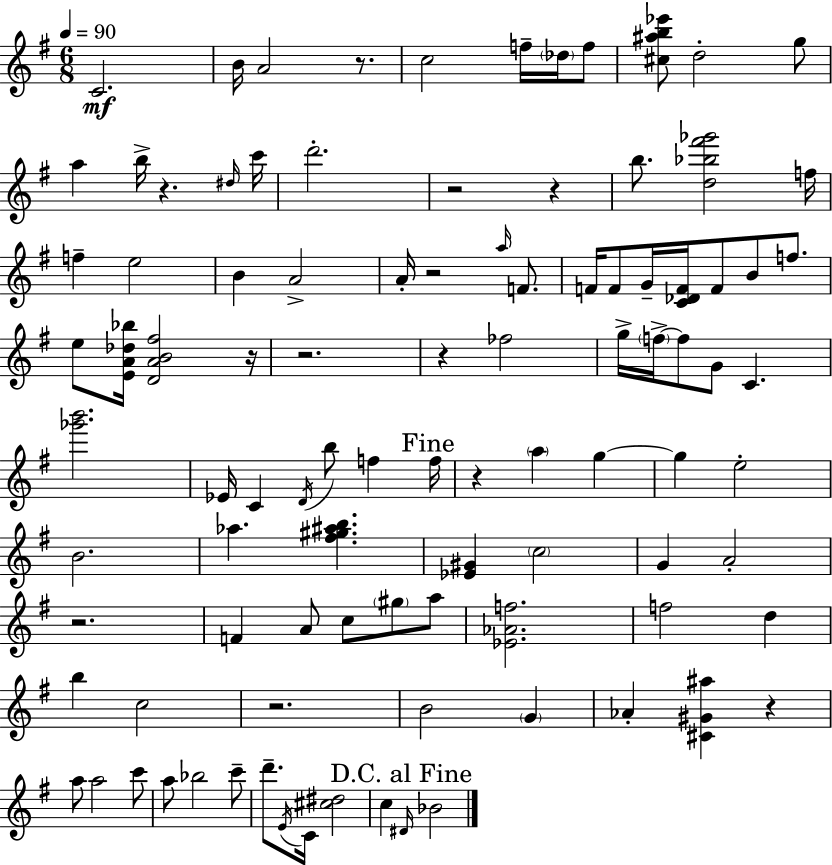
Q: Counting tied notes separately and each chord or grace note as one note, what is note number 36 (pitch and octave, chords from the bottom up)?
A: Fb5